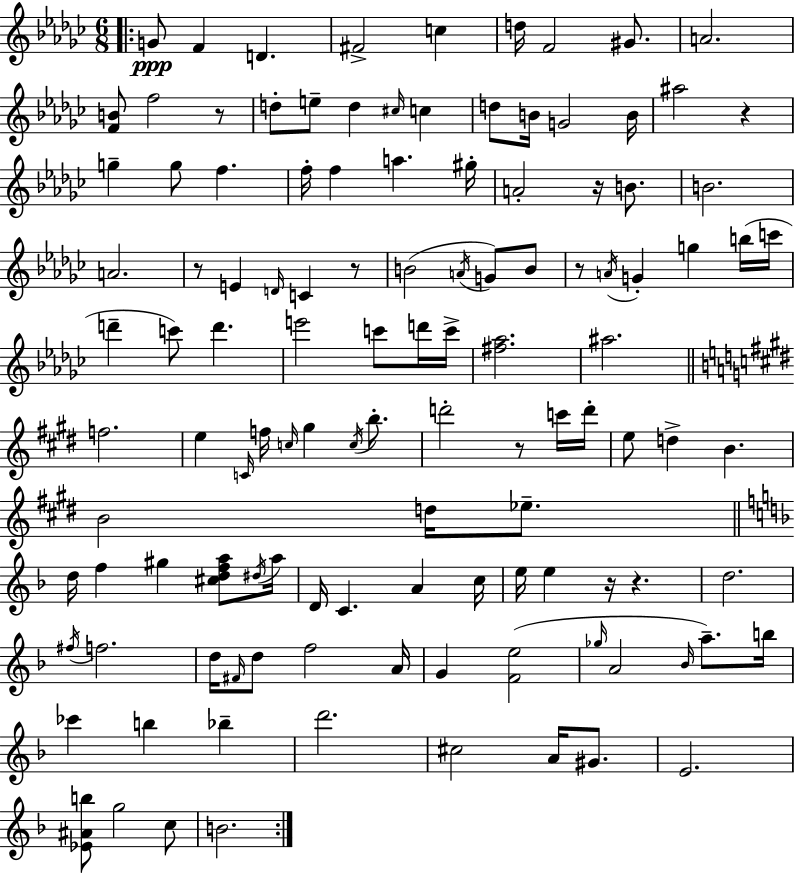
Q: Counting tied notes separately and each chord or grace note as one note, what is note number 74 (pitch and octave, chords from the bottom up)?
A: [C#5,D5,F5,A5]